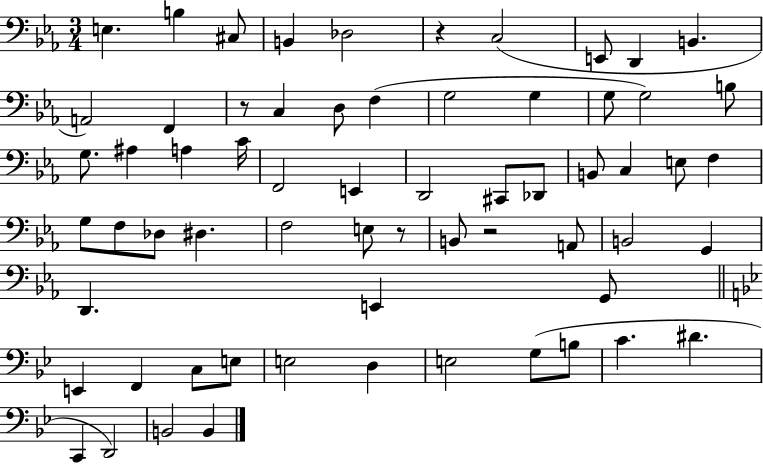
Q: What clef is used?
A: bass